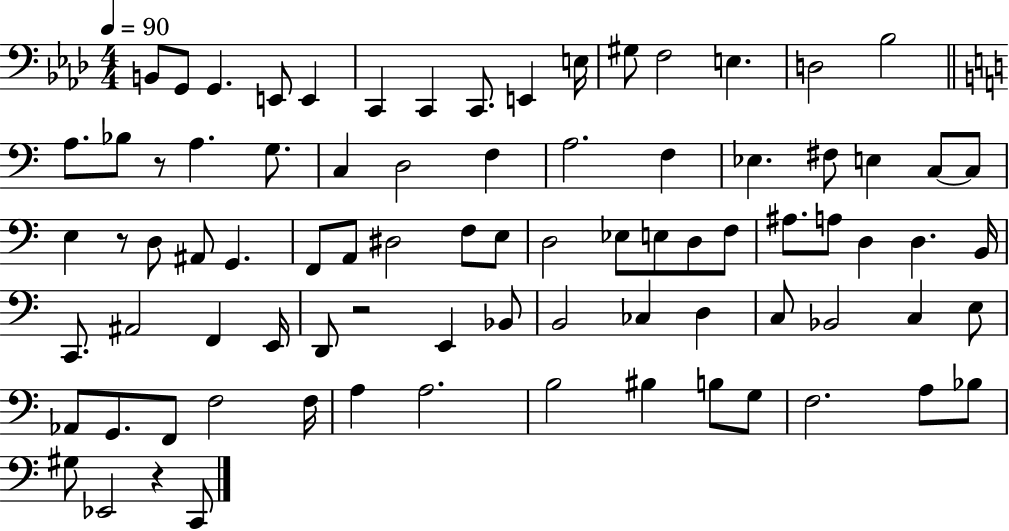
B2/e G2/e G2/q. E2/e E2/q C2/q C2/q C2/e. E2/q E3/s G#3/e F3/h E3/q. D3/h Bb3/h A3/e. Bb3/e R/e A3/q. G3/e. C3/q D3/h F3/q A3/h. F3/q Eb3/q. F#3/e E3/q C3/e C3/e E3/q R/e D3/e A#2/e G2/q. F2/e A2/e D#3/h F3/e E3/e D3/h Eb3/e E3/e D3/e F3/e A#3/e. A3/e D3/q D3/q. B2/s C2/e. A#2/h F2/q E2/s D2/e R/h E2/q Bb2/e B2/h Cb3/q D3/q C3/e Bb2/h C3/q E3/e Ab2/e G2/e. F2/e F3/h F3/s A3/q A3/h. B3/h B#3/q B3/e G3/e F3/h. A3/e Bb3/e G#3/e Eb2/h R/q C2/e